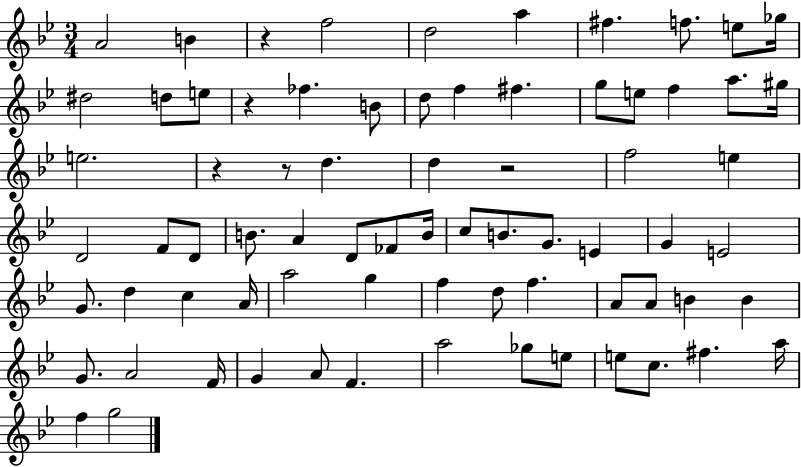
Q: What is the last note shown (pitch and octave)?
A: G5